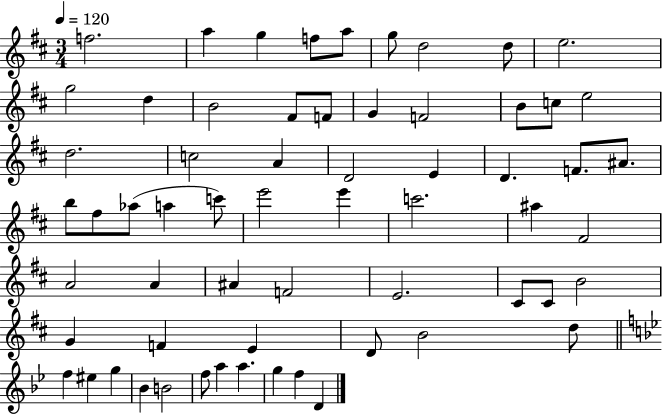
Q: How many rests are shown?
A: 0